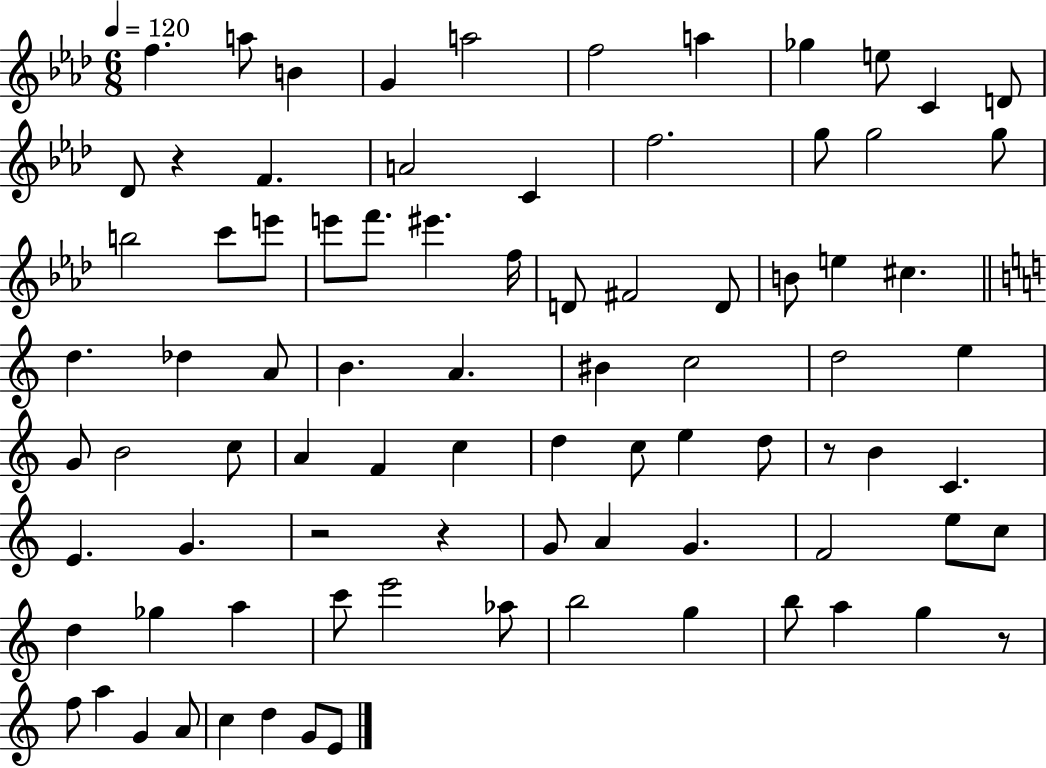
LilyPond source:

{
  \clef treble
  \numericTimeSignature
  \time 6/8
  \key aes \major
  \tempo 4 = 120
  f''4. a''8 b'4 | g'4 a''2 | f''2 a''4 | ges''4 e''8 c'4 d'8 | \break des'8 r4 f'4. | a'2 c'4 | f''2. | g''8 g''2 g''8 | \break b''2 c'''8 e'''8 | e'''8 f'''8. eis'''4. f''16 | d'8 fis'2 d'8 | b'8 e''4 cis''4. | \break \bar "||" \break \key c \major d''4. des''4 a'8 | b'4. a'4. | bis'4 c''2 | d''2 e''4 | \break g'8 b'2 c''8 | a'4 f'4 c''4 | d''4 c''8 e''4 d''8 | r8 b'4 c'4. | \break e'4. g'4. | r2 r4 | g'8 a'4 g'4. | f'2 e''8 c''8 | \break d''4 ges''4 a''4 | c'''8 e'''2 aes''8 | b''2 g''4 | b''8 a''4 g''4 r8 | \break f''8 a''4 g'4 a'8 | c''4 d''4 g'8 e'8 | \bar "|."
}